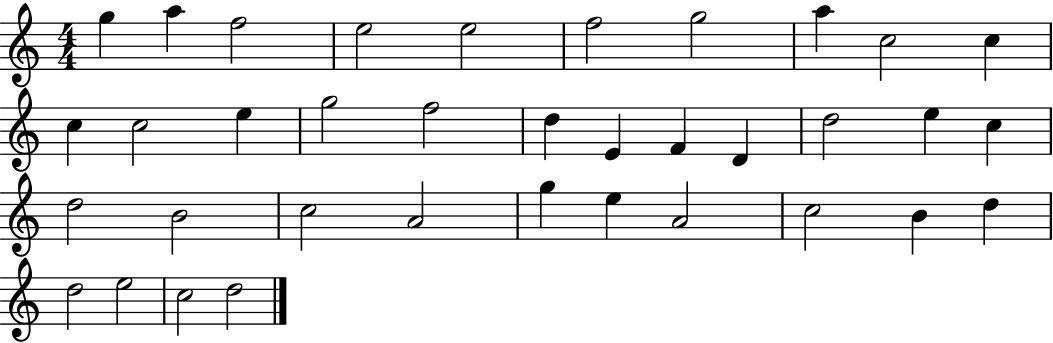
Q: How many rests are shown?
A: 0